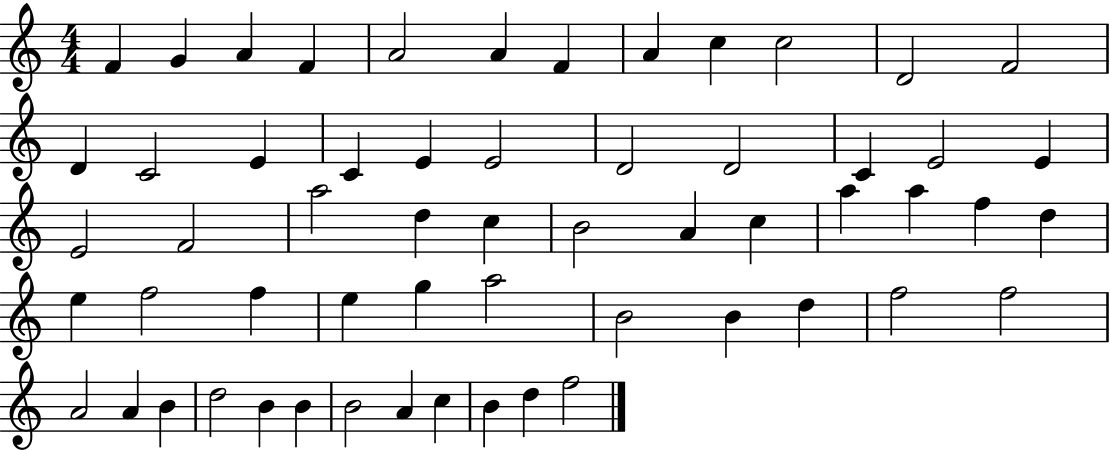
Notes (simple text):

F4/q G4/q A4/q F4/q A4/h A4/q F4/q A4/q C5/q C5/h D4/h F4/h D4/q C4/h E4/q C4/q E4/q E4/h D4/h D4/h C4/q E4/h E4/q E4/h F4/h A5/h D5/q C5/q B4/h A4/q C5/q A5/q A5/q F5/q D5/q E5/q F5/h F5/q E5/q G5/q A5/h B4/h B4/q D5/q F5/h F5/h A4/h A4/q B4/q D5/h B4/q B4/q B4/h A4/q C5/q B4/q D5/q F5/h